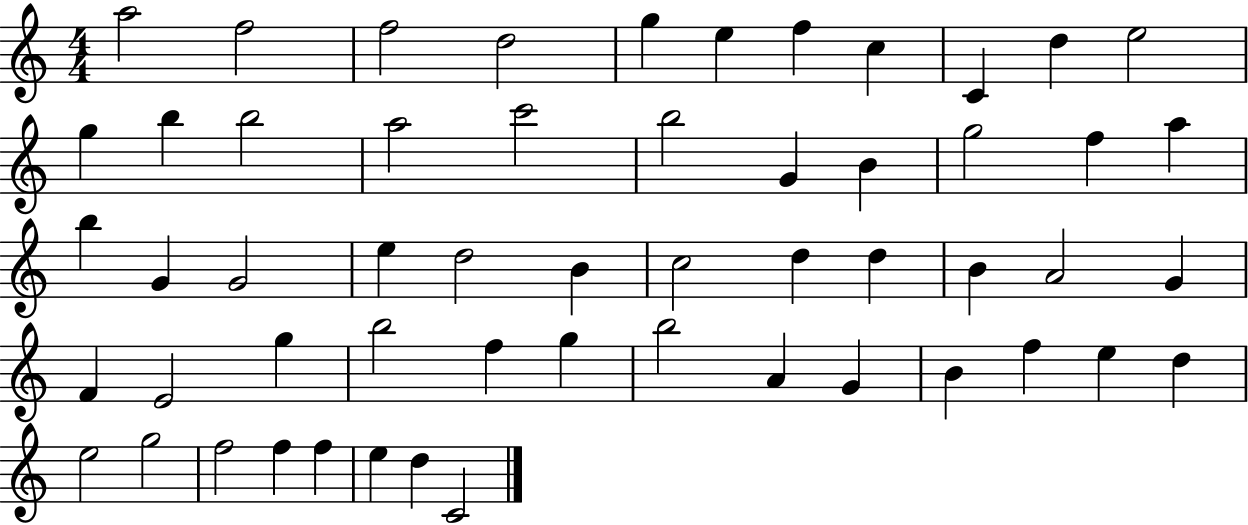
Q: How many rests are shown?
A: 0